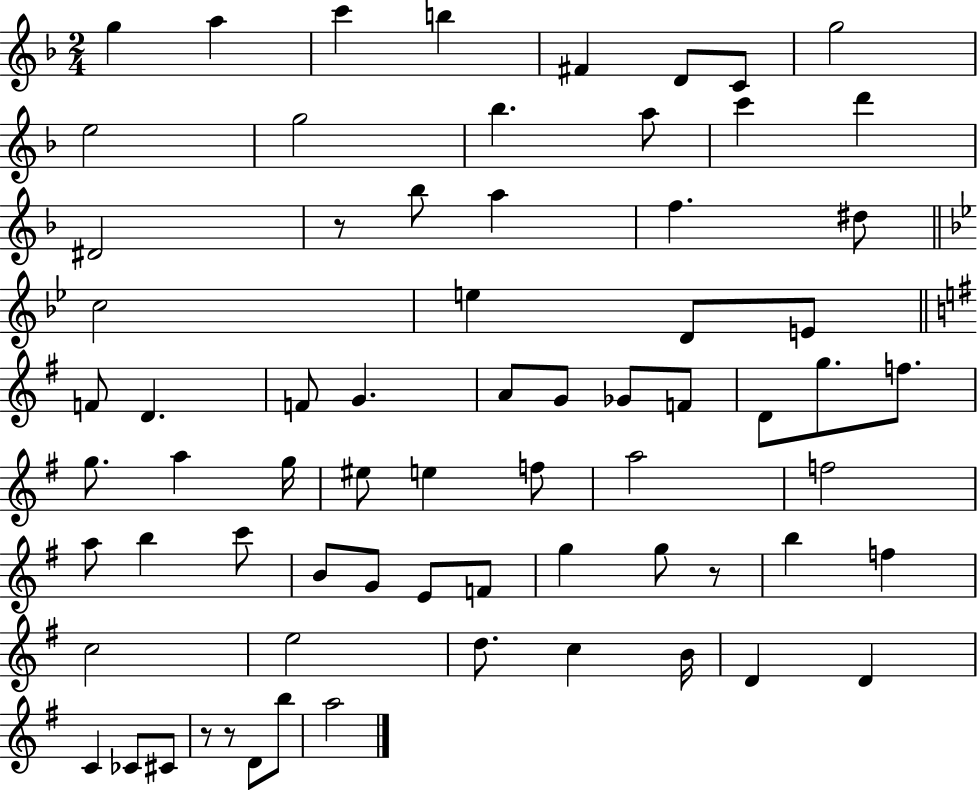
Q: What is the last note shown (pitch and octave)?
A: A5